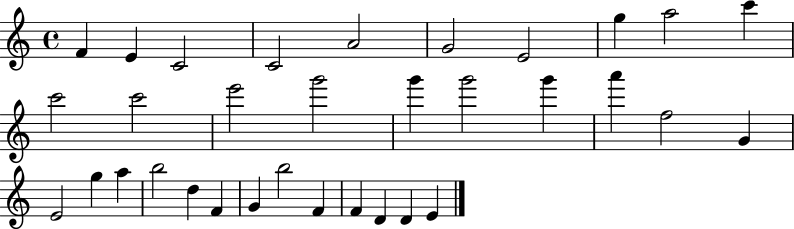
F4/q E4/q C4/h C4/h A4/h G4/h E4/h G5/q A5/h C6/q C6/h C6/h E6/h G6/h G6/q G6/h G6/q A6/q F5/h G4/q E4/h G5/q A5/q B5/h D5/q F4/q G4/q B5/h F4/q F4/q D4/q D4/q E4/q